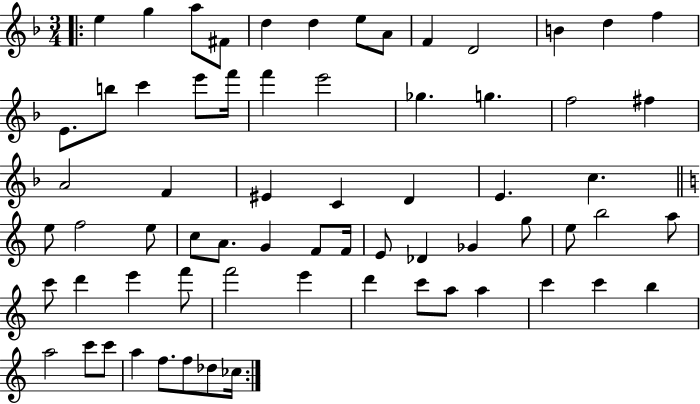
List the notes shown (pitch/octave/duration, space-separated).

E5/q G5/q A5/e F#4/e D5/q D5/q E5/e A4/e F4/q D4/h B4/q D5/q F5/q E4/e. B5/e C6/q E6/e F6/s F6/q E6/h Gb5/q. G5/q. F5/h F#5/q A4/h F4/q E#4/q C4/q D4/q E4/q. C5/q. E5/e F5/h E5/e C5/e A4/e. G4/q F4/e F4/s E4/e Db4/q Gb4/q G5/e E5/e B5/h A5/e C6/e D6/q E6/q F6/e F6/h E6/q D6/q C6/e A5/e A5/q C6/q C6/q B5/q A5/h C6/e C6/e A5/q F5/e. F5/e Db5/e Cb5/s